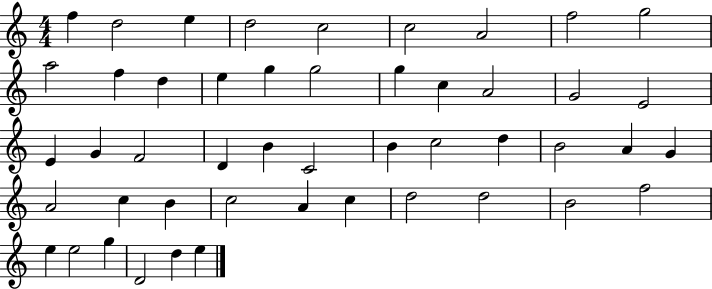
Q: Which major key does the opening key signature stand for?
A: C major